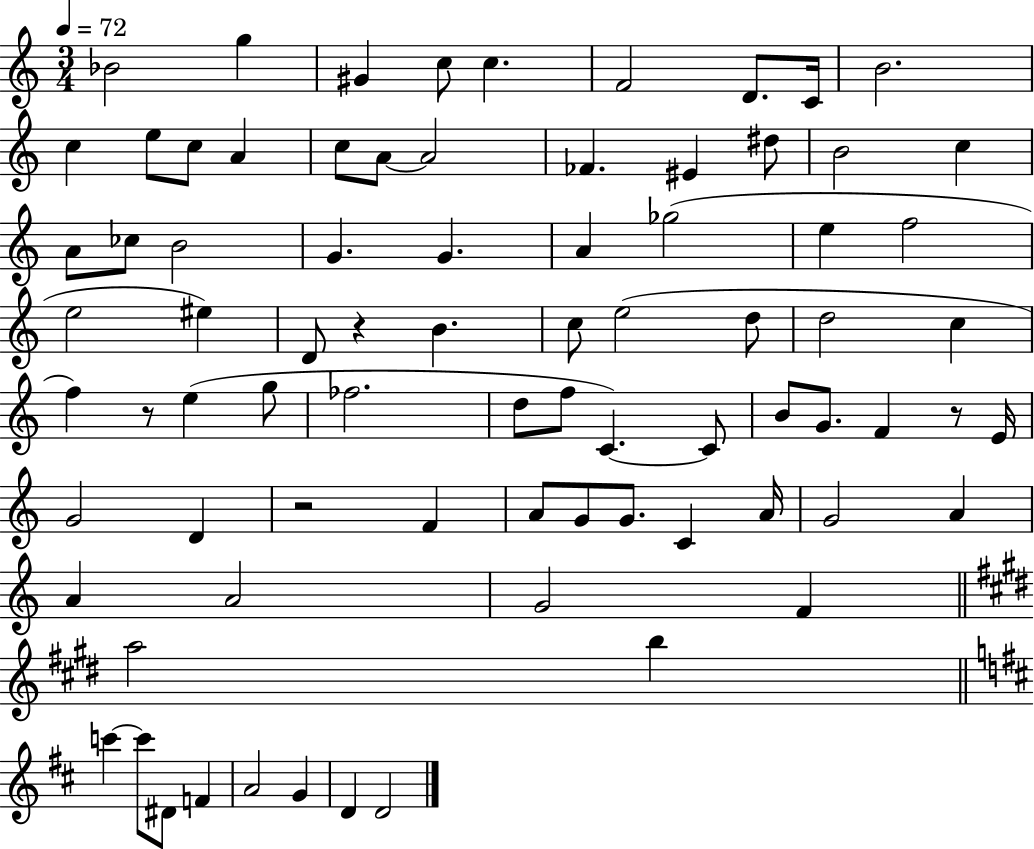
X:1
T:
M:3/4
L:1/8
Q:1/4=72
K:C
_B4 g2 | ^G2 c c3 | F4 D3/2 C/2 | B6 |
c2 e c A2 | c A- A4 | _F3 ^E2 ^d | B4 c2 |
A _c B4 | G3 G3 | A2 (_g4 | e2 f4 |
e4 ^e2) | D z2 B3 | c (e4 d | d4 c2 |
f2) z (e2 g | _f6 | d f C3-) C | B G3/2 F2 z E/2 |
G4 D2 | z4 F2 | A G G3/2 C2 A/2 | G4 A2 |
A2 A4 | G4 F2 ||
K:E
a4 b2 ||
K:D
=c'2- =c' ^D =F2 | A4 G2 | D2 D4 |]